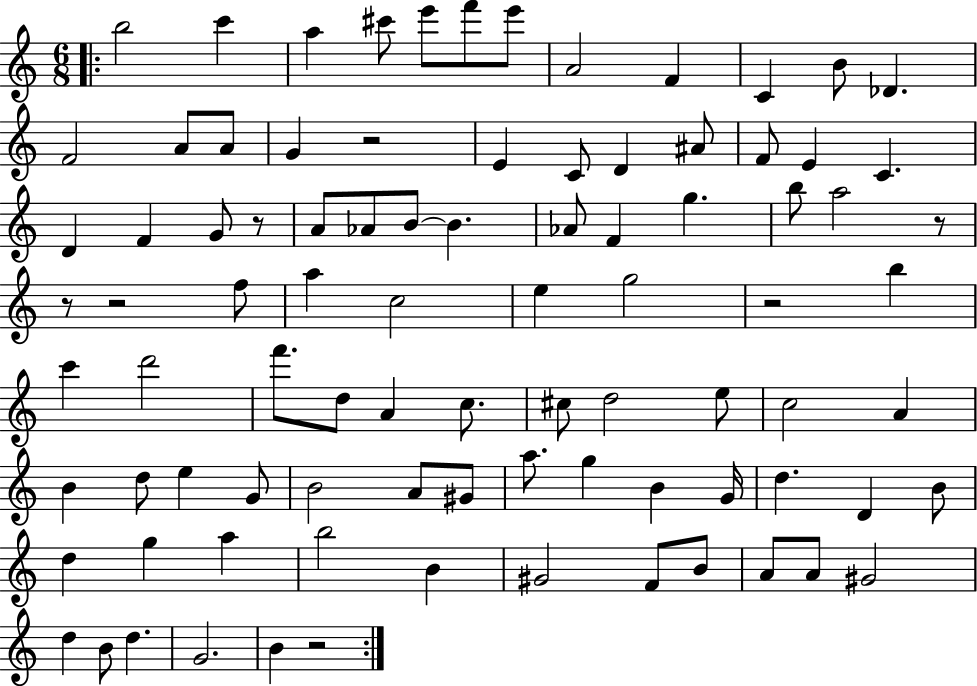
{
  \clef treble
  \numericTimeSignature
  \time 6/8
  \key c \major
  \repeat volta 2 { \bar ".|:" b''2 c'''4 | a''4 cis'''8 e'''8 f'''8 e'''8 | a'2 f'4 | c'4 b'8 des'4. | \break f'2 a'8 a'8 | g'4 r2 | e'4 c'8 d'4 ais'8 | f'8 e'4 c'4. | \break d'4 f'4 g'8 r8 | a'8 aes'8 b'8~ b'4. | aes'8 f'4 g''4. | b''8 a''2 r8 | \break r8 r2 f''8 | a''4 c''2 | e''4 g''2 | r2 b''4 | \break c'''4 d'''2 | f'''8. d''8 a'4 c''8. | cis''8 d''2 e''8 | c''2 a'4 | \break b'4 d''8 e''4 g'8 | b'2 a'8 gis'8 | a''8. g''4 b'4 g'16 | d''4. d'4 b'8 | \break d''4 g''4 a''4 | b''2 b'4 | gis'2 f'8 b'8 | a'8 a'8 gis'2 | \break d''4 b'8 d''4. | g'2. | b'4 r2 | }
}